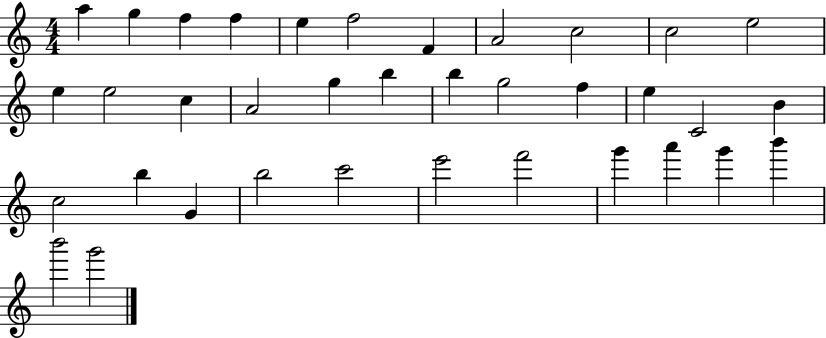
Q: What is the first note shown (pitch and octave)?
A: A5